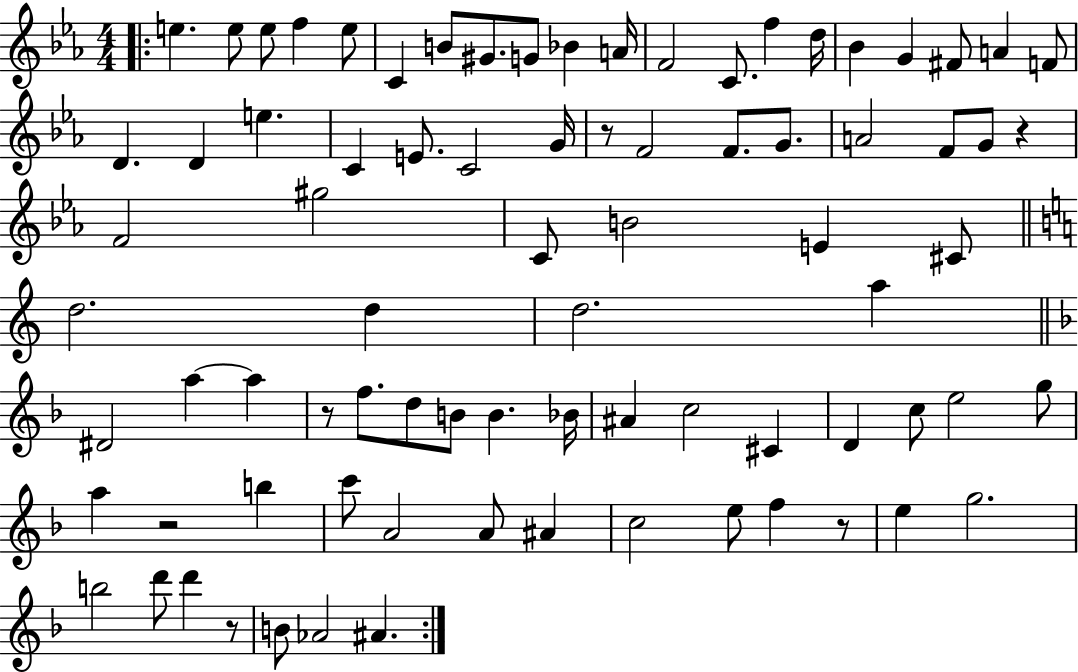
{
  \clef treble
  \numericTimeSignature
  \time 4/4
  \key ees \major
  \repeat volta 2 { \bar ".|:" e''4. e''8 e''8 f''4 e''8 | c'4 b'8 gis'8. g'8 bes'4 a'16 | f'2 c'8. f''4 d''16 | bes'4 g'4 fis'8 a'4 f'8 | \break d'4. d'4 e''4. | c'4 e'8. c'2 g'16 | r8 f'2 f'8. g'8. | a'2 f'8 g'8 r4 | \break f'2 gis''2 | c'8 b'2 e'4 cis'8 | \bar "||" \break \key c \major d''2. d''4 | d''2. a''4 | \bar "||" \break \key f \major dis'2 a''4~ a''4 | r8 f''8. d''8 b'8 b'4. bes'16 | ais'4 c''2 cis'4 | d'4 c''8 e''2 g''8 | \break a''4 r2 b''4 | c'''8 a'2 a'8 ais'4 | c''2 e''8 f''4 r8 | e''4 g''2. | \break b''2 d'''8 d'''4 r8 | b'8 aes'2 ais'4. | }
}